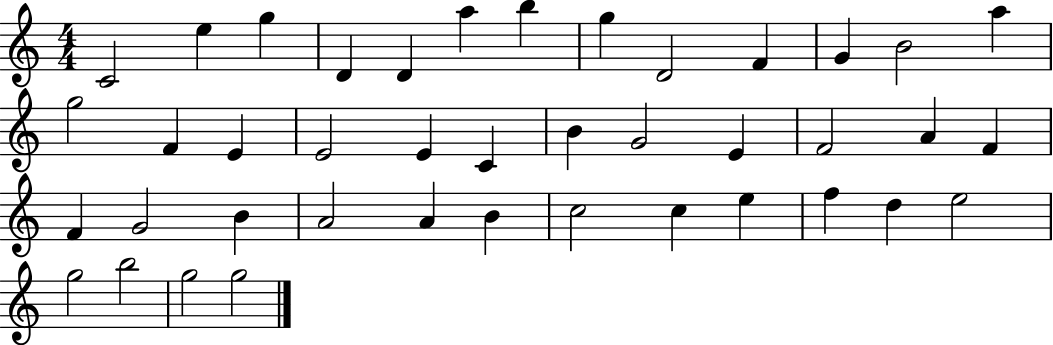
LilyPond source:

{
  \clef treble
  \numericTimeSignature
  \time 4/4
  \key c \major
  c'2 e''4 g''4 | d'4 d'4 a''4 b''4 | g''4 d'2 f'4 | g'4 b'2 a''4 | \break g''2 f'4 e'4 | e'2 e'4 c'4 | b'4 g'2 e'4 | f'2 a'4 f'4 | \break f'4 g'2 b'4 | a'2 a'4 b'4 | c''2 c''4 e''4 | f''4 d''4 e''2 | \break g''2 b''2 | g''2 g''2 | \bar "|."
}